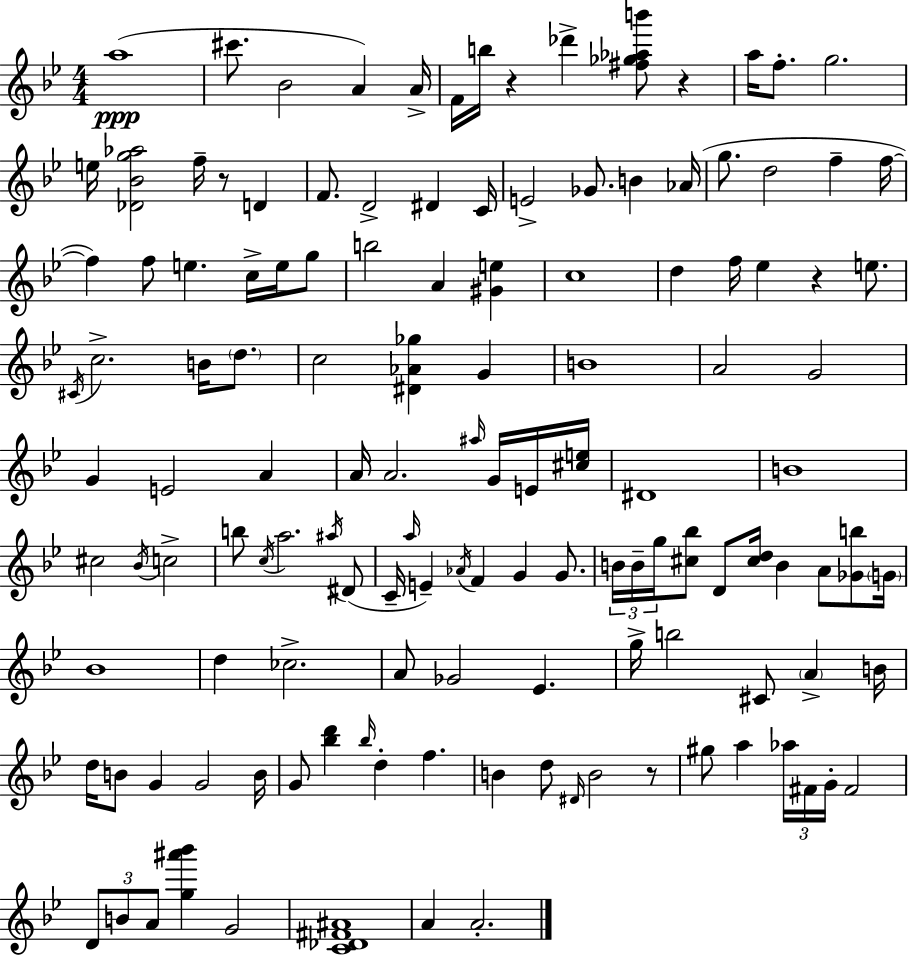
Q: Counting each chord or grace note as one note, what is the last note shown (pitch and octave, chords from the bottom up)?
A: A4